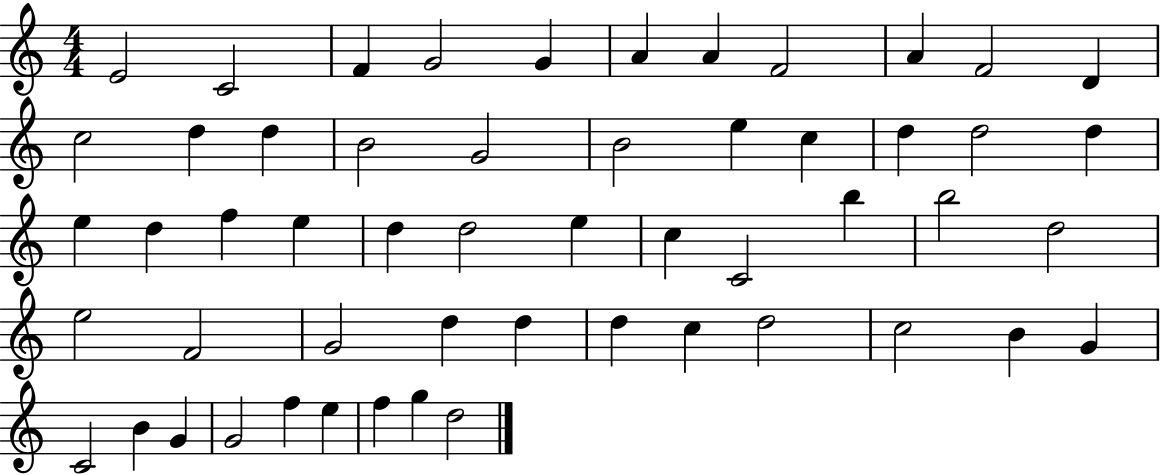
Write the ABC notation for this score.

X:1
T:
M:4/4
L:1/8
K:C
E4 C4 | F2 G4 G2 | A2 A2 F4 | A2 F4 D2 |
c4 d2 d2 | B4 G4 | B4 e2 c2 | d2 d4 d2 |
e2 d2 f2 e2 | d2 d4 e2 | c2 C4 b2 | b4 d4 |
e4 F4 | G4 d2 d2 | d2 c2 d4 | c4 B2 G2 |
C4 B2 G2 | G4 f2 e2 | f2 g2 d4 |]